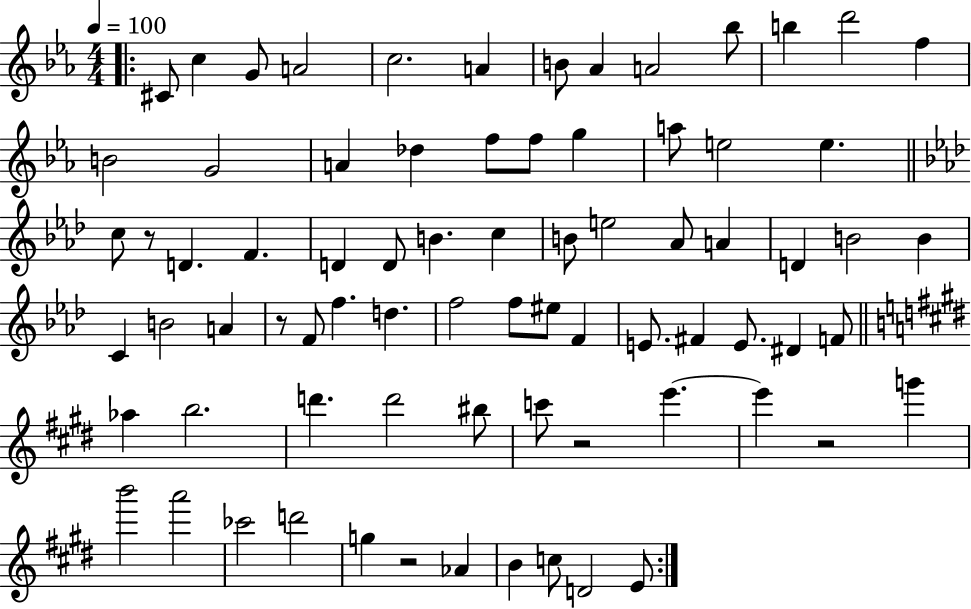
{
  \clef treble
  \numericTimeSignature
  \time 4/4
  \key ees \major
  \tempo 4 = 100
  \repeat volta 2 { \bar ".|:" cis'8 c''4 g'8 a'2 | c''2. a'4 | b'8 aes'4 a'2 bes''8 | b''4 d'''2 f''4 | \break b'2 g'2 | a'4 des''4 f''8 f''8 g''4 | a''8 e''2 e''4. | \bar "||" \break \key f \minor c''8 r8 d'4. f'4. | d'4 d'8 b'4. c''4 | b'8 e''2 aes'8 a'4 | d'4 b'2 b'4 | \break c'4 b'2 a'4 | r8 f'8 f''4. d''4. | f''2 f''8 eis''8 f'4 | e'8. fis'4 e'8. dis'4 f'8 | \break \bar "||" \break \key e \major aes''4 b''2. | d'''4. d'''2 bis''8 | c'''8 r2 e'''4.~ | e'''4 r2 g'''4 | \break b'''2 a'''2 | ces'''2 d'''2 | g''4 r2 aes'4 | b'4 c''8 d'2 e'8 | \break }
}